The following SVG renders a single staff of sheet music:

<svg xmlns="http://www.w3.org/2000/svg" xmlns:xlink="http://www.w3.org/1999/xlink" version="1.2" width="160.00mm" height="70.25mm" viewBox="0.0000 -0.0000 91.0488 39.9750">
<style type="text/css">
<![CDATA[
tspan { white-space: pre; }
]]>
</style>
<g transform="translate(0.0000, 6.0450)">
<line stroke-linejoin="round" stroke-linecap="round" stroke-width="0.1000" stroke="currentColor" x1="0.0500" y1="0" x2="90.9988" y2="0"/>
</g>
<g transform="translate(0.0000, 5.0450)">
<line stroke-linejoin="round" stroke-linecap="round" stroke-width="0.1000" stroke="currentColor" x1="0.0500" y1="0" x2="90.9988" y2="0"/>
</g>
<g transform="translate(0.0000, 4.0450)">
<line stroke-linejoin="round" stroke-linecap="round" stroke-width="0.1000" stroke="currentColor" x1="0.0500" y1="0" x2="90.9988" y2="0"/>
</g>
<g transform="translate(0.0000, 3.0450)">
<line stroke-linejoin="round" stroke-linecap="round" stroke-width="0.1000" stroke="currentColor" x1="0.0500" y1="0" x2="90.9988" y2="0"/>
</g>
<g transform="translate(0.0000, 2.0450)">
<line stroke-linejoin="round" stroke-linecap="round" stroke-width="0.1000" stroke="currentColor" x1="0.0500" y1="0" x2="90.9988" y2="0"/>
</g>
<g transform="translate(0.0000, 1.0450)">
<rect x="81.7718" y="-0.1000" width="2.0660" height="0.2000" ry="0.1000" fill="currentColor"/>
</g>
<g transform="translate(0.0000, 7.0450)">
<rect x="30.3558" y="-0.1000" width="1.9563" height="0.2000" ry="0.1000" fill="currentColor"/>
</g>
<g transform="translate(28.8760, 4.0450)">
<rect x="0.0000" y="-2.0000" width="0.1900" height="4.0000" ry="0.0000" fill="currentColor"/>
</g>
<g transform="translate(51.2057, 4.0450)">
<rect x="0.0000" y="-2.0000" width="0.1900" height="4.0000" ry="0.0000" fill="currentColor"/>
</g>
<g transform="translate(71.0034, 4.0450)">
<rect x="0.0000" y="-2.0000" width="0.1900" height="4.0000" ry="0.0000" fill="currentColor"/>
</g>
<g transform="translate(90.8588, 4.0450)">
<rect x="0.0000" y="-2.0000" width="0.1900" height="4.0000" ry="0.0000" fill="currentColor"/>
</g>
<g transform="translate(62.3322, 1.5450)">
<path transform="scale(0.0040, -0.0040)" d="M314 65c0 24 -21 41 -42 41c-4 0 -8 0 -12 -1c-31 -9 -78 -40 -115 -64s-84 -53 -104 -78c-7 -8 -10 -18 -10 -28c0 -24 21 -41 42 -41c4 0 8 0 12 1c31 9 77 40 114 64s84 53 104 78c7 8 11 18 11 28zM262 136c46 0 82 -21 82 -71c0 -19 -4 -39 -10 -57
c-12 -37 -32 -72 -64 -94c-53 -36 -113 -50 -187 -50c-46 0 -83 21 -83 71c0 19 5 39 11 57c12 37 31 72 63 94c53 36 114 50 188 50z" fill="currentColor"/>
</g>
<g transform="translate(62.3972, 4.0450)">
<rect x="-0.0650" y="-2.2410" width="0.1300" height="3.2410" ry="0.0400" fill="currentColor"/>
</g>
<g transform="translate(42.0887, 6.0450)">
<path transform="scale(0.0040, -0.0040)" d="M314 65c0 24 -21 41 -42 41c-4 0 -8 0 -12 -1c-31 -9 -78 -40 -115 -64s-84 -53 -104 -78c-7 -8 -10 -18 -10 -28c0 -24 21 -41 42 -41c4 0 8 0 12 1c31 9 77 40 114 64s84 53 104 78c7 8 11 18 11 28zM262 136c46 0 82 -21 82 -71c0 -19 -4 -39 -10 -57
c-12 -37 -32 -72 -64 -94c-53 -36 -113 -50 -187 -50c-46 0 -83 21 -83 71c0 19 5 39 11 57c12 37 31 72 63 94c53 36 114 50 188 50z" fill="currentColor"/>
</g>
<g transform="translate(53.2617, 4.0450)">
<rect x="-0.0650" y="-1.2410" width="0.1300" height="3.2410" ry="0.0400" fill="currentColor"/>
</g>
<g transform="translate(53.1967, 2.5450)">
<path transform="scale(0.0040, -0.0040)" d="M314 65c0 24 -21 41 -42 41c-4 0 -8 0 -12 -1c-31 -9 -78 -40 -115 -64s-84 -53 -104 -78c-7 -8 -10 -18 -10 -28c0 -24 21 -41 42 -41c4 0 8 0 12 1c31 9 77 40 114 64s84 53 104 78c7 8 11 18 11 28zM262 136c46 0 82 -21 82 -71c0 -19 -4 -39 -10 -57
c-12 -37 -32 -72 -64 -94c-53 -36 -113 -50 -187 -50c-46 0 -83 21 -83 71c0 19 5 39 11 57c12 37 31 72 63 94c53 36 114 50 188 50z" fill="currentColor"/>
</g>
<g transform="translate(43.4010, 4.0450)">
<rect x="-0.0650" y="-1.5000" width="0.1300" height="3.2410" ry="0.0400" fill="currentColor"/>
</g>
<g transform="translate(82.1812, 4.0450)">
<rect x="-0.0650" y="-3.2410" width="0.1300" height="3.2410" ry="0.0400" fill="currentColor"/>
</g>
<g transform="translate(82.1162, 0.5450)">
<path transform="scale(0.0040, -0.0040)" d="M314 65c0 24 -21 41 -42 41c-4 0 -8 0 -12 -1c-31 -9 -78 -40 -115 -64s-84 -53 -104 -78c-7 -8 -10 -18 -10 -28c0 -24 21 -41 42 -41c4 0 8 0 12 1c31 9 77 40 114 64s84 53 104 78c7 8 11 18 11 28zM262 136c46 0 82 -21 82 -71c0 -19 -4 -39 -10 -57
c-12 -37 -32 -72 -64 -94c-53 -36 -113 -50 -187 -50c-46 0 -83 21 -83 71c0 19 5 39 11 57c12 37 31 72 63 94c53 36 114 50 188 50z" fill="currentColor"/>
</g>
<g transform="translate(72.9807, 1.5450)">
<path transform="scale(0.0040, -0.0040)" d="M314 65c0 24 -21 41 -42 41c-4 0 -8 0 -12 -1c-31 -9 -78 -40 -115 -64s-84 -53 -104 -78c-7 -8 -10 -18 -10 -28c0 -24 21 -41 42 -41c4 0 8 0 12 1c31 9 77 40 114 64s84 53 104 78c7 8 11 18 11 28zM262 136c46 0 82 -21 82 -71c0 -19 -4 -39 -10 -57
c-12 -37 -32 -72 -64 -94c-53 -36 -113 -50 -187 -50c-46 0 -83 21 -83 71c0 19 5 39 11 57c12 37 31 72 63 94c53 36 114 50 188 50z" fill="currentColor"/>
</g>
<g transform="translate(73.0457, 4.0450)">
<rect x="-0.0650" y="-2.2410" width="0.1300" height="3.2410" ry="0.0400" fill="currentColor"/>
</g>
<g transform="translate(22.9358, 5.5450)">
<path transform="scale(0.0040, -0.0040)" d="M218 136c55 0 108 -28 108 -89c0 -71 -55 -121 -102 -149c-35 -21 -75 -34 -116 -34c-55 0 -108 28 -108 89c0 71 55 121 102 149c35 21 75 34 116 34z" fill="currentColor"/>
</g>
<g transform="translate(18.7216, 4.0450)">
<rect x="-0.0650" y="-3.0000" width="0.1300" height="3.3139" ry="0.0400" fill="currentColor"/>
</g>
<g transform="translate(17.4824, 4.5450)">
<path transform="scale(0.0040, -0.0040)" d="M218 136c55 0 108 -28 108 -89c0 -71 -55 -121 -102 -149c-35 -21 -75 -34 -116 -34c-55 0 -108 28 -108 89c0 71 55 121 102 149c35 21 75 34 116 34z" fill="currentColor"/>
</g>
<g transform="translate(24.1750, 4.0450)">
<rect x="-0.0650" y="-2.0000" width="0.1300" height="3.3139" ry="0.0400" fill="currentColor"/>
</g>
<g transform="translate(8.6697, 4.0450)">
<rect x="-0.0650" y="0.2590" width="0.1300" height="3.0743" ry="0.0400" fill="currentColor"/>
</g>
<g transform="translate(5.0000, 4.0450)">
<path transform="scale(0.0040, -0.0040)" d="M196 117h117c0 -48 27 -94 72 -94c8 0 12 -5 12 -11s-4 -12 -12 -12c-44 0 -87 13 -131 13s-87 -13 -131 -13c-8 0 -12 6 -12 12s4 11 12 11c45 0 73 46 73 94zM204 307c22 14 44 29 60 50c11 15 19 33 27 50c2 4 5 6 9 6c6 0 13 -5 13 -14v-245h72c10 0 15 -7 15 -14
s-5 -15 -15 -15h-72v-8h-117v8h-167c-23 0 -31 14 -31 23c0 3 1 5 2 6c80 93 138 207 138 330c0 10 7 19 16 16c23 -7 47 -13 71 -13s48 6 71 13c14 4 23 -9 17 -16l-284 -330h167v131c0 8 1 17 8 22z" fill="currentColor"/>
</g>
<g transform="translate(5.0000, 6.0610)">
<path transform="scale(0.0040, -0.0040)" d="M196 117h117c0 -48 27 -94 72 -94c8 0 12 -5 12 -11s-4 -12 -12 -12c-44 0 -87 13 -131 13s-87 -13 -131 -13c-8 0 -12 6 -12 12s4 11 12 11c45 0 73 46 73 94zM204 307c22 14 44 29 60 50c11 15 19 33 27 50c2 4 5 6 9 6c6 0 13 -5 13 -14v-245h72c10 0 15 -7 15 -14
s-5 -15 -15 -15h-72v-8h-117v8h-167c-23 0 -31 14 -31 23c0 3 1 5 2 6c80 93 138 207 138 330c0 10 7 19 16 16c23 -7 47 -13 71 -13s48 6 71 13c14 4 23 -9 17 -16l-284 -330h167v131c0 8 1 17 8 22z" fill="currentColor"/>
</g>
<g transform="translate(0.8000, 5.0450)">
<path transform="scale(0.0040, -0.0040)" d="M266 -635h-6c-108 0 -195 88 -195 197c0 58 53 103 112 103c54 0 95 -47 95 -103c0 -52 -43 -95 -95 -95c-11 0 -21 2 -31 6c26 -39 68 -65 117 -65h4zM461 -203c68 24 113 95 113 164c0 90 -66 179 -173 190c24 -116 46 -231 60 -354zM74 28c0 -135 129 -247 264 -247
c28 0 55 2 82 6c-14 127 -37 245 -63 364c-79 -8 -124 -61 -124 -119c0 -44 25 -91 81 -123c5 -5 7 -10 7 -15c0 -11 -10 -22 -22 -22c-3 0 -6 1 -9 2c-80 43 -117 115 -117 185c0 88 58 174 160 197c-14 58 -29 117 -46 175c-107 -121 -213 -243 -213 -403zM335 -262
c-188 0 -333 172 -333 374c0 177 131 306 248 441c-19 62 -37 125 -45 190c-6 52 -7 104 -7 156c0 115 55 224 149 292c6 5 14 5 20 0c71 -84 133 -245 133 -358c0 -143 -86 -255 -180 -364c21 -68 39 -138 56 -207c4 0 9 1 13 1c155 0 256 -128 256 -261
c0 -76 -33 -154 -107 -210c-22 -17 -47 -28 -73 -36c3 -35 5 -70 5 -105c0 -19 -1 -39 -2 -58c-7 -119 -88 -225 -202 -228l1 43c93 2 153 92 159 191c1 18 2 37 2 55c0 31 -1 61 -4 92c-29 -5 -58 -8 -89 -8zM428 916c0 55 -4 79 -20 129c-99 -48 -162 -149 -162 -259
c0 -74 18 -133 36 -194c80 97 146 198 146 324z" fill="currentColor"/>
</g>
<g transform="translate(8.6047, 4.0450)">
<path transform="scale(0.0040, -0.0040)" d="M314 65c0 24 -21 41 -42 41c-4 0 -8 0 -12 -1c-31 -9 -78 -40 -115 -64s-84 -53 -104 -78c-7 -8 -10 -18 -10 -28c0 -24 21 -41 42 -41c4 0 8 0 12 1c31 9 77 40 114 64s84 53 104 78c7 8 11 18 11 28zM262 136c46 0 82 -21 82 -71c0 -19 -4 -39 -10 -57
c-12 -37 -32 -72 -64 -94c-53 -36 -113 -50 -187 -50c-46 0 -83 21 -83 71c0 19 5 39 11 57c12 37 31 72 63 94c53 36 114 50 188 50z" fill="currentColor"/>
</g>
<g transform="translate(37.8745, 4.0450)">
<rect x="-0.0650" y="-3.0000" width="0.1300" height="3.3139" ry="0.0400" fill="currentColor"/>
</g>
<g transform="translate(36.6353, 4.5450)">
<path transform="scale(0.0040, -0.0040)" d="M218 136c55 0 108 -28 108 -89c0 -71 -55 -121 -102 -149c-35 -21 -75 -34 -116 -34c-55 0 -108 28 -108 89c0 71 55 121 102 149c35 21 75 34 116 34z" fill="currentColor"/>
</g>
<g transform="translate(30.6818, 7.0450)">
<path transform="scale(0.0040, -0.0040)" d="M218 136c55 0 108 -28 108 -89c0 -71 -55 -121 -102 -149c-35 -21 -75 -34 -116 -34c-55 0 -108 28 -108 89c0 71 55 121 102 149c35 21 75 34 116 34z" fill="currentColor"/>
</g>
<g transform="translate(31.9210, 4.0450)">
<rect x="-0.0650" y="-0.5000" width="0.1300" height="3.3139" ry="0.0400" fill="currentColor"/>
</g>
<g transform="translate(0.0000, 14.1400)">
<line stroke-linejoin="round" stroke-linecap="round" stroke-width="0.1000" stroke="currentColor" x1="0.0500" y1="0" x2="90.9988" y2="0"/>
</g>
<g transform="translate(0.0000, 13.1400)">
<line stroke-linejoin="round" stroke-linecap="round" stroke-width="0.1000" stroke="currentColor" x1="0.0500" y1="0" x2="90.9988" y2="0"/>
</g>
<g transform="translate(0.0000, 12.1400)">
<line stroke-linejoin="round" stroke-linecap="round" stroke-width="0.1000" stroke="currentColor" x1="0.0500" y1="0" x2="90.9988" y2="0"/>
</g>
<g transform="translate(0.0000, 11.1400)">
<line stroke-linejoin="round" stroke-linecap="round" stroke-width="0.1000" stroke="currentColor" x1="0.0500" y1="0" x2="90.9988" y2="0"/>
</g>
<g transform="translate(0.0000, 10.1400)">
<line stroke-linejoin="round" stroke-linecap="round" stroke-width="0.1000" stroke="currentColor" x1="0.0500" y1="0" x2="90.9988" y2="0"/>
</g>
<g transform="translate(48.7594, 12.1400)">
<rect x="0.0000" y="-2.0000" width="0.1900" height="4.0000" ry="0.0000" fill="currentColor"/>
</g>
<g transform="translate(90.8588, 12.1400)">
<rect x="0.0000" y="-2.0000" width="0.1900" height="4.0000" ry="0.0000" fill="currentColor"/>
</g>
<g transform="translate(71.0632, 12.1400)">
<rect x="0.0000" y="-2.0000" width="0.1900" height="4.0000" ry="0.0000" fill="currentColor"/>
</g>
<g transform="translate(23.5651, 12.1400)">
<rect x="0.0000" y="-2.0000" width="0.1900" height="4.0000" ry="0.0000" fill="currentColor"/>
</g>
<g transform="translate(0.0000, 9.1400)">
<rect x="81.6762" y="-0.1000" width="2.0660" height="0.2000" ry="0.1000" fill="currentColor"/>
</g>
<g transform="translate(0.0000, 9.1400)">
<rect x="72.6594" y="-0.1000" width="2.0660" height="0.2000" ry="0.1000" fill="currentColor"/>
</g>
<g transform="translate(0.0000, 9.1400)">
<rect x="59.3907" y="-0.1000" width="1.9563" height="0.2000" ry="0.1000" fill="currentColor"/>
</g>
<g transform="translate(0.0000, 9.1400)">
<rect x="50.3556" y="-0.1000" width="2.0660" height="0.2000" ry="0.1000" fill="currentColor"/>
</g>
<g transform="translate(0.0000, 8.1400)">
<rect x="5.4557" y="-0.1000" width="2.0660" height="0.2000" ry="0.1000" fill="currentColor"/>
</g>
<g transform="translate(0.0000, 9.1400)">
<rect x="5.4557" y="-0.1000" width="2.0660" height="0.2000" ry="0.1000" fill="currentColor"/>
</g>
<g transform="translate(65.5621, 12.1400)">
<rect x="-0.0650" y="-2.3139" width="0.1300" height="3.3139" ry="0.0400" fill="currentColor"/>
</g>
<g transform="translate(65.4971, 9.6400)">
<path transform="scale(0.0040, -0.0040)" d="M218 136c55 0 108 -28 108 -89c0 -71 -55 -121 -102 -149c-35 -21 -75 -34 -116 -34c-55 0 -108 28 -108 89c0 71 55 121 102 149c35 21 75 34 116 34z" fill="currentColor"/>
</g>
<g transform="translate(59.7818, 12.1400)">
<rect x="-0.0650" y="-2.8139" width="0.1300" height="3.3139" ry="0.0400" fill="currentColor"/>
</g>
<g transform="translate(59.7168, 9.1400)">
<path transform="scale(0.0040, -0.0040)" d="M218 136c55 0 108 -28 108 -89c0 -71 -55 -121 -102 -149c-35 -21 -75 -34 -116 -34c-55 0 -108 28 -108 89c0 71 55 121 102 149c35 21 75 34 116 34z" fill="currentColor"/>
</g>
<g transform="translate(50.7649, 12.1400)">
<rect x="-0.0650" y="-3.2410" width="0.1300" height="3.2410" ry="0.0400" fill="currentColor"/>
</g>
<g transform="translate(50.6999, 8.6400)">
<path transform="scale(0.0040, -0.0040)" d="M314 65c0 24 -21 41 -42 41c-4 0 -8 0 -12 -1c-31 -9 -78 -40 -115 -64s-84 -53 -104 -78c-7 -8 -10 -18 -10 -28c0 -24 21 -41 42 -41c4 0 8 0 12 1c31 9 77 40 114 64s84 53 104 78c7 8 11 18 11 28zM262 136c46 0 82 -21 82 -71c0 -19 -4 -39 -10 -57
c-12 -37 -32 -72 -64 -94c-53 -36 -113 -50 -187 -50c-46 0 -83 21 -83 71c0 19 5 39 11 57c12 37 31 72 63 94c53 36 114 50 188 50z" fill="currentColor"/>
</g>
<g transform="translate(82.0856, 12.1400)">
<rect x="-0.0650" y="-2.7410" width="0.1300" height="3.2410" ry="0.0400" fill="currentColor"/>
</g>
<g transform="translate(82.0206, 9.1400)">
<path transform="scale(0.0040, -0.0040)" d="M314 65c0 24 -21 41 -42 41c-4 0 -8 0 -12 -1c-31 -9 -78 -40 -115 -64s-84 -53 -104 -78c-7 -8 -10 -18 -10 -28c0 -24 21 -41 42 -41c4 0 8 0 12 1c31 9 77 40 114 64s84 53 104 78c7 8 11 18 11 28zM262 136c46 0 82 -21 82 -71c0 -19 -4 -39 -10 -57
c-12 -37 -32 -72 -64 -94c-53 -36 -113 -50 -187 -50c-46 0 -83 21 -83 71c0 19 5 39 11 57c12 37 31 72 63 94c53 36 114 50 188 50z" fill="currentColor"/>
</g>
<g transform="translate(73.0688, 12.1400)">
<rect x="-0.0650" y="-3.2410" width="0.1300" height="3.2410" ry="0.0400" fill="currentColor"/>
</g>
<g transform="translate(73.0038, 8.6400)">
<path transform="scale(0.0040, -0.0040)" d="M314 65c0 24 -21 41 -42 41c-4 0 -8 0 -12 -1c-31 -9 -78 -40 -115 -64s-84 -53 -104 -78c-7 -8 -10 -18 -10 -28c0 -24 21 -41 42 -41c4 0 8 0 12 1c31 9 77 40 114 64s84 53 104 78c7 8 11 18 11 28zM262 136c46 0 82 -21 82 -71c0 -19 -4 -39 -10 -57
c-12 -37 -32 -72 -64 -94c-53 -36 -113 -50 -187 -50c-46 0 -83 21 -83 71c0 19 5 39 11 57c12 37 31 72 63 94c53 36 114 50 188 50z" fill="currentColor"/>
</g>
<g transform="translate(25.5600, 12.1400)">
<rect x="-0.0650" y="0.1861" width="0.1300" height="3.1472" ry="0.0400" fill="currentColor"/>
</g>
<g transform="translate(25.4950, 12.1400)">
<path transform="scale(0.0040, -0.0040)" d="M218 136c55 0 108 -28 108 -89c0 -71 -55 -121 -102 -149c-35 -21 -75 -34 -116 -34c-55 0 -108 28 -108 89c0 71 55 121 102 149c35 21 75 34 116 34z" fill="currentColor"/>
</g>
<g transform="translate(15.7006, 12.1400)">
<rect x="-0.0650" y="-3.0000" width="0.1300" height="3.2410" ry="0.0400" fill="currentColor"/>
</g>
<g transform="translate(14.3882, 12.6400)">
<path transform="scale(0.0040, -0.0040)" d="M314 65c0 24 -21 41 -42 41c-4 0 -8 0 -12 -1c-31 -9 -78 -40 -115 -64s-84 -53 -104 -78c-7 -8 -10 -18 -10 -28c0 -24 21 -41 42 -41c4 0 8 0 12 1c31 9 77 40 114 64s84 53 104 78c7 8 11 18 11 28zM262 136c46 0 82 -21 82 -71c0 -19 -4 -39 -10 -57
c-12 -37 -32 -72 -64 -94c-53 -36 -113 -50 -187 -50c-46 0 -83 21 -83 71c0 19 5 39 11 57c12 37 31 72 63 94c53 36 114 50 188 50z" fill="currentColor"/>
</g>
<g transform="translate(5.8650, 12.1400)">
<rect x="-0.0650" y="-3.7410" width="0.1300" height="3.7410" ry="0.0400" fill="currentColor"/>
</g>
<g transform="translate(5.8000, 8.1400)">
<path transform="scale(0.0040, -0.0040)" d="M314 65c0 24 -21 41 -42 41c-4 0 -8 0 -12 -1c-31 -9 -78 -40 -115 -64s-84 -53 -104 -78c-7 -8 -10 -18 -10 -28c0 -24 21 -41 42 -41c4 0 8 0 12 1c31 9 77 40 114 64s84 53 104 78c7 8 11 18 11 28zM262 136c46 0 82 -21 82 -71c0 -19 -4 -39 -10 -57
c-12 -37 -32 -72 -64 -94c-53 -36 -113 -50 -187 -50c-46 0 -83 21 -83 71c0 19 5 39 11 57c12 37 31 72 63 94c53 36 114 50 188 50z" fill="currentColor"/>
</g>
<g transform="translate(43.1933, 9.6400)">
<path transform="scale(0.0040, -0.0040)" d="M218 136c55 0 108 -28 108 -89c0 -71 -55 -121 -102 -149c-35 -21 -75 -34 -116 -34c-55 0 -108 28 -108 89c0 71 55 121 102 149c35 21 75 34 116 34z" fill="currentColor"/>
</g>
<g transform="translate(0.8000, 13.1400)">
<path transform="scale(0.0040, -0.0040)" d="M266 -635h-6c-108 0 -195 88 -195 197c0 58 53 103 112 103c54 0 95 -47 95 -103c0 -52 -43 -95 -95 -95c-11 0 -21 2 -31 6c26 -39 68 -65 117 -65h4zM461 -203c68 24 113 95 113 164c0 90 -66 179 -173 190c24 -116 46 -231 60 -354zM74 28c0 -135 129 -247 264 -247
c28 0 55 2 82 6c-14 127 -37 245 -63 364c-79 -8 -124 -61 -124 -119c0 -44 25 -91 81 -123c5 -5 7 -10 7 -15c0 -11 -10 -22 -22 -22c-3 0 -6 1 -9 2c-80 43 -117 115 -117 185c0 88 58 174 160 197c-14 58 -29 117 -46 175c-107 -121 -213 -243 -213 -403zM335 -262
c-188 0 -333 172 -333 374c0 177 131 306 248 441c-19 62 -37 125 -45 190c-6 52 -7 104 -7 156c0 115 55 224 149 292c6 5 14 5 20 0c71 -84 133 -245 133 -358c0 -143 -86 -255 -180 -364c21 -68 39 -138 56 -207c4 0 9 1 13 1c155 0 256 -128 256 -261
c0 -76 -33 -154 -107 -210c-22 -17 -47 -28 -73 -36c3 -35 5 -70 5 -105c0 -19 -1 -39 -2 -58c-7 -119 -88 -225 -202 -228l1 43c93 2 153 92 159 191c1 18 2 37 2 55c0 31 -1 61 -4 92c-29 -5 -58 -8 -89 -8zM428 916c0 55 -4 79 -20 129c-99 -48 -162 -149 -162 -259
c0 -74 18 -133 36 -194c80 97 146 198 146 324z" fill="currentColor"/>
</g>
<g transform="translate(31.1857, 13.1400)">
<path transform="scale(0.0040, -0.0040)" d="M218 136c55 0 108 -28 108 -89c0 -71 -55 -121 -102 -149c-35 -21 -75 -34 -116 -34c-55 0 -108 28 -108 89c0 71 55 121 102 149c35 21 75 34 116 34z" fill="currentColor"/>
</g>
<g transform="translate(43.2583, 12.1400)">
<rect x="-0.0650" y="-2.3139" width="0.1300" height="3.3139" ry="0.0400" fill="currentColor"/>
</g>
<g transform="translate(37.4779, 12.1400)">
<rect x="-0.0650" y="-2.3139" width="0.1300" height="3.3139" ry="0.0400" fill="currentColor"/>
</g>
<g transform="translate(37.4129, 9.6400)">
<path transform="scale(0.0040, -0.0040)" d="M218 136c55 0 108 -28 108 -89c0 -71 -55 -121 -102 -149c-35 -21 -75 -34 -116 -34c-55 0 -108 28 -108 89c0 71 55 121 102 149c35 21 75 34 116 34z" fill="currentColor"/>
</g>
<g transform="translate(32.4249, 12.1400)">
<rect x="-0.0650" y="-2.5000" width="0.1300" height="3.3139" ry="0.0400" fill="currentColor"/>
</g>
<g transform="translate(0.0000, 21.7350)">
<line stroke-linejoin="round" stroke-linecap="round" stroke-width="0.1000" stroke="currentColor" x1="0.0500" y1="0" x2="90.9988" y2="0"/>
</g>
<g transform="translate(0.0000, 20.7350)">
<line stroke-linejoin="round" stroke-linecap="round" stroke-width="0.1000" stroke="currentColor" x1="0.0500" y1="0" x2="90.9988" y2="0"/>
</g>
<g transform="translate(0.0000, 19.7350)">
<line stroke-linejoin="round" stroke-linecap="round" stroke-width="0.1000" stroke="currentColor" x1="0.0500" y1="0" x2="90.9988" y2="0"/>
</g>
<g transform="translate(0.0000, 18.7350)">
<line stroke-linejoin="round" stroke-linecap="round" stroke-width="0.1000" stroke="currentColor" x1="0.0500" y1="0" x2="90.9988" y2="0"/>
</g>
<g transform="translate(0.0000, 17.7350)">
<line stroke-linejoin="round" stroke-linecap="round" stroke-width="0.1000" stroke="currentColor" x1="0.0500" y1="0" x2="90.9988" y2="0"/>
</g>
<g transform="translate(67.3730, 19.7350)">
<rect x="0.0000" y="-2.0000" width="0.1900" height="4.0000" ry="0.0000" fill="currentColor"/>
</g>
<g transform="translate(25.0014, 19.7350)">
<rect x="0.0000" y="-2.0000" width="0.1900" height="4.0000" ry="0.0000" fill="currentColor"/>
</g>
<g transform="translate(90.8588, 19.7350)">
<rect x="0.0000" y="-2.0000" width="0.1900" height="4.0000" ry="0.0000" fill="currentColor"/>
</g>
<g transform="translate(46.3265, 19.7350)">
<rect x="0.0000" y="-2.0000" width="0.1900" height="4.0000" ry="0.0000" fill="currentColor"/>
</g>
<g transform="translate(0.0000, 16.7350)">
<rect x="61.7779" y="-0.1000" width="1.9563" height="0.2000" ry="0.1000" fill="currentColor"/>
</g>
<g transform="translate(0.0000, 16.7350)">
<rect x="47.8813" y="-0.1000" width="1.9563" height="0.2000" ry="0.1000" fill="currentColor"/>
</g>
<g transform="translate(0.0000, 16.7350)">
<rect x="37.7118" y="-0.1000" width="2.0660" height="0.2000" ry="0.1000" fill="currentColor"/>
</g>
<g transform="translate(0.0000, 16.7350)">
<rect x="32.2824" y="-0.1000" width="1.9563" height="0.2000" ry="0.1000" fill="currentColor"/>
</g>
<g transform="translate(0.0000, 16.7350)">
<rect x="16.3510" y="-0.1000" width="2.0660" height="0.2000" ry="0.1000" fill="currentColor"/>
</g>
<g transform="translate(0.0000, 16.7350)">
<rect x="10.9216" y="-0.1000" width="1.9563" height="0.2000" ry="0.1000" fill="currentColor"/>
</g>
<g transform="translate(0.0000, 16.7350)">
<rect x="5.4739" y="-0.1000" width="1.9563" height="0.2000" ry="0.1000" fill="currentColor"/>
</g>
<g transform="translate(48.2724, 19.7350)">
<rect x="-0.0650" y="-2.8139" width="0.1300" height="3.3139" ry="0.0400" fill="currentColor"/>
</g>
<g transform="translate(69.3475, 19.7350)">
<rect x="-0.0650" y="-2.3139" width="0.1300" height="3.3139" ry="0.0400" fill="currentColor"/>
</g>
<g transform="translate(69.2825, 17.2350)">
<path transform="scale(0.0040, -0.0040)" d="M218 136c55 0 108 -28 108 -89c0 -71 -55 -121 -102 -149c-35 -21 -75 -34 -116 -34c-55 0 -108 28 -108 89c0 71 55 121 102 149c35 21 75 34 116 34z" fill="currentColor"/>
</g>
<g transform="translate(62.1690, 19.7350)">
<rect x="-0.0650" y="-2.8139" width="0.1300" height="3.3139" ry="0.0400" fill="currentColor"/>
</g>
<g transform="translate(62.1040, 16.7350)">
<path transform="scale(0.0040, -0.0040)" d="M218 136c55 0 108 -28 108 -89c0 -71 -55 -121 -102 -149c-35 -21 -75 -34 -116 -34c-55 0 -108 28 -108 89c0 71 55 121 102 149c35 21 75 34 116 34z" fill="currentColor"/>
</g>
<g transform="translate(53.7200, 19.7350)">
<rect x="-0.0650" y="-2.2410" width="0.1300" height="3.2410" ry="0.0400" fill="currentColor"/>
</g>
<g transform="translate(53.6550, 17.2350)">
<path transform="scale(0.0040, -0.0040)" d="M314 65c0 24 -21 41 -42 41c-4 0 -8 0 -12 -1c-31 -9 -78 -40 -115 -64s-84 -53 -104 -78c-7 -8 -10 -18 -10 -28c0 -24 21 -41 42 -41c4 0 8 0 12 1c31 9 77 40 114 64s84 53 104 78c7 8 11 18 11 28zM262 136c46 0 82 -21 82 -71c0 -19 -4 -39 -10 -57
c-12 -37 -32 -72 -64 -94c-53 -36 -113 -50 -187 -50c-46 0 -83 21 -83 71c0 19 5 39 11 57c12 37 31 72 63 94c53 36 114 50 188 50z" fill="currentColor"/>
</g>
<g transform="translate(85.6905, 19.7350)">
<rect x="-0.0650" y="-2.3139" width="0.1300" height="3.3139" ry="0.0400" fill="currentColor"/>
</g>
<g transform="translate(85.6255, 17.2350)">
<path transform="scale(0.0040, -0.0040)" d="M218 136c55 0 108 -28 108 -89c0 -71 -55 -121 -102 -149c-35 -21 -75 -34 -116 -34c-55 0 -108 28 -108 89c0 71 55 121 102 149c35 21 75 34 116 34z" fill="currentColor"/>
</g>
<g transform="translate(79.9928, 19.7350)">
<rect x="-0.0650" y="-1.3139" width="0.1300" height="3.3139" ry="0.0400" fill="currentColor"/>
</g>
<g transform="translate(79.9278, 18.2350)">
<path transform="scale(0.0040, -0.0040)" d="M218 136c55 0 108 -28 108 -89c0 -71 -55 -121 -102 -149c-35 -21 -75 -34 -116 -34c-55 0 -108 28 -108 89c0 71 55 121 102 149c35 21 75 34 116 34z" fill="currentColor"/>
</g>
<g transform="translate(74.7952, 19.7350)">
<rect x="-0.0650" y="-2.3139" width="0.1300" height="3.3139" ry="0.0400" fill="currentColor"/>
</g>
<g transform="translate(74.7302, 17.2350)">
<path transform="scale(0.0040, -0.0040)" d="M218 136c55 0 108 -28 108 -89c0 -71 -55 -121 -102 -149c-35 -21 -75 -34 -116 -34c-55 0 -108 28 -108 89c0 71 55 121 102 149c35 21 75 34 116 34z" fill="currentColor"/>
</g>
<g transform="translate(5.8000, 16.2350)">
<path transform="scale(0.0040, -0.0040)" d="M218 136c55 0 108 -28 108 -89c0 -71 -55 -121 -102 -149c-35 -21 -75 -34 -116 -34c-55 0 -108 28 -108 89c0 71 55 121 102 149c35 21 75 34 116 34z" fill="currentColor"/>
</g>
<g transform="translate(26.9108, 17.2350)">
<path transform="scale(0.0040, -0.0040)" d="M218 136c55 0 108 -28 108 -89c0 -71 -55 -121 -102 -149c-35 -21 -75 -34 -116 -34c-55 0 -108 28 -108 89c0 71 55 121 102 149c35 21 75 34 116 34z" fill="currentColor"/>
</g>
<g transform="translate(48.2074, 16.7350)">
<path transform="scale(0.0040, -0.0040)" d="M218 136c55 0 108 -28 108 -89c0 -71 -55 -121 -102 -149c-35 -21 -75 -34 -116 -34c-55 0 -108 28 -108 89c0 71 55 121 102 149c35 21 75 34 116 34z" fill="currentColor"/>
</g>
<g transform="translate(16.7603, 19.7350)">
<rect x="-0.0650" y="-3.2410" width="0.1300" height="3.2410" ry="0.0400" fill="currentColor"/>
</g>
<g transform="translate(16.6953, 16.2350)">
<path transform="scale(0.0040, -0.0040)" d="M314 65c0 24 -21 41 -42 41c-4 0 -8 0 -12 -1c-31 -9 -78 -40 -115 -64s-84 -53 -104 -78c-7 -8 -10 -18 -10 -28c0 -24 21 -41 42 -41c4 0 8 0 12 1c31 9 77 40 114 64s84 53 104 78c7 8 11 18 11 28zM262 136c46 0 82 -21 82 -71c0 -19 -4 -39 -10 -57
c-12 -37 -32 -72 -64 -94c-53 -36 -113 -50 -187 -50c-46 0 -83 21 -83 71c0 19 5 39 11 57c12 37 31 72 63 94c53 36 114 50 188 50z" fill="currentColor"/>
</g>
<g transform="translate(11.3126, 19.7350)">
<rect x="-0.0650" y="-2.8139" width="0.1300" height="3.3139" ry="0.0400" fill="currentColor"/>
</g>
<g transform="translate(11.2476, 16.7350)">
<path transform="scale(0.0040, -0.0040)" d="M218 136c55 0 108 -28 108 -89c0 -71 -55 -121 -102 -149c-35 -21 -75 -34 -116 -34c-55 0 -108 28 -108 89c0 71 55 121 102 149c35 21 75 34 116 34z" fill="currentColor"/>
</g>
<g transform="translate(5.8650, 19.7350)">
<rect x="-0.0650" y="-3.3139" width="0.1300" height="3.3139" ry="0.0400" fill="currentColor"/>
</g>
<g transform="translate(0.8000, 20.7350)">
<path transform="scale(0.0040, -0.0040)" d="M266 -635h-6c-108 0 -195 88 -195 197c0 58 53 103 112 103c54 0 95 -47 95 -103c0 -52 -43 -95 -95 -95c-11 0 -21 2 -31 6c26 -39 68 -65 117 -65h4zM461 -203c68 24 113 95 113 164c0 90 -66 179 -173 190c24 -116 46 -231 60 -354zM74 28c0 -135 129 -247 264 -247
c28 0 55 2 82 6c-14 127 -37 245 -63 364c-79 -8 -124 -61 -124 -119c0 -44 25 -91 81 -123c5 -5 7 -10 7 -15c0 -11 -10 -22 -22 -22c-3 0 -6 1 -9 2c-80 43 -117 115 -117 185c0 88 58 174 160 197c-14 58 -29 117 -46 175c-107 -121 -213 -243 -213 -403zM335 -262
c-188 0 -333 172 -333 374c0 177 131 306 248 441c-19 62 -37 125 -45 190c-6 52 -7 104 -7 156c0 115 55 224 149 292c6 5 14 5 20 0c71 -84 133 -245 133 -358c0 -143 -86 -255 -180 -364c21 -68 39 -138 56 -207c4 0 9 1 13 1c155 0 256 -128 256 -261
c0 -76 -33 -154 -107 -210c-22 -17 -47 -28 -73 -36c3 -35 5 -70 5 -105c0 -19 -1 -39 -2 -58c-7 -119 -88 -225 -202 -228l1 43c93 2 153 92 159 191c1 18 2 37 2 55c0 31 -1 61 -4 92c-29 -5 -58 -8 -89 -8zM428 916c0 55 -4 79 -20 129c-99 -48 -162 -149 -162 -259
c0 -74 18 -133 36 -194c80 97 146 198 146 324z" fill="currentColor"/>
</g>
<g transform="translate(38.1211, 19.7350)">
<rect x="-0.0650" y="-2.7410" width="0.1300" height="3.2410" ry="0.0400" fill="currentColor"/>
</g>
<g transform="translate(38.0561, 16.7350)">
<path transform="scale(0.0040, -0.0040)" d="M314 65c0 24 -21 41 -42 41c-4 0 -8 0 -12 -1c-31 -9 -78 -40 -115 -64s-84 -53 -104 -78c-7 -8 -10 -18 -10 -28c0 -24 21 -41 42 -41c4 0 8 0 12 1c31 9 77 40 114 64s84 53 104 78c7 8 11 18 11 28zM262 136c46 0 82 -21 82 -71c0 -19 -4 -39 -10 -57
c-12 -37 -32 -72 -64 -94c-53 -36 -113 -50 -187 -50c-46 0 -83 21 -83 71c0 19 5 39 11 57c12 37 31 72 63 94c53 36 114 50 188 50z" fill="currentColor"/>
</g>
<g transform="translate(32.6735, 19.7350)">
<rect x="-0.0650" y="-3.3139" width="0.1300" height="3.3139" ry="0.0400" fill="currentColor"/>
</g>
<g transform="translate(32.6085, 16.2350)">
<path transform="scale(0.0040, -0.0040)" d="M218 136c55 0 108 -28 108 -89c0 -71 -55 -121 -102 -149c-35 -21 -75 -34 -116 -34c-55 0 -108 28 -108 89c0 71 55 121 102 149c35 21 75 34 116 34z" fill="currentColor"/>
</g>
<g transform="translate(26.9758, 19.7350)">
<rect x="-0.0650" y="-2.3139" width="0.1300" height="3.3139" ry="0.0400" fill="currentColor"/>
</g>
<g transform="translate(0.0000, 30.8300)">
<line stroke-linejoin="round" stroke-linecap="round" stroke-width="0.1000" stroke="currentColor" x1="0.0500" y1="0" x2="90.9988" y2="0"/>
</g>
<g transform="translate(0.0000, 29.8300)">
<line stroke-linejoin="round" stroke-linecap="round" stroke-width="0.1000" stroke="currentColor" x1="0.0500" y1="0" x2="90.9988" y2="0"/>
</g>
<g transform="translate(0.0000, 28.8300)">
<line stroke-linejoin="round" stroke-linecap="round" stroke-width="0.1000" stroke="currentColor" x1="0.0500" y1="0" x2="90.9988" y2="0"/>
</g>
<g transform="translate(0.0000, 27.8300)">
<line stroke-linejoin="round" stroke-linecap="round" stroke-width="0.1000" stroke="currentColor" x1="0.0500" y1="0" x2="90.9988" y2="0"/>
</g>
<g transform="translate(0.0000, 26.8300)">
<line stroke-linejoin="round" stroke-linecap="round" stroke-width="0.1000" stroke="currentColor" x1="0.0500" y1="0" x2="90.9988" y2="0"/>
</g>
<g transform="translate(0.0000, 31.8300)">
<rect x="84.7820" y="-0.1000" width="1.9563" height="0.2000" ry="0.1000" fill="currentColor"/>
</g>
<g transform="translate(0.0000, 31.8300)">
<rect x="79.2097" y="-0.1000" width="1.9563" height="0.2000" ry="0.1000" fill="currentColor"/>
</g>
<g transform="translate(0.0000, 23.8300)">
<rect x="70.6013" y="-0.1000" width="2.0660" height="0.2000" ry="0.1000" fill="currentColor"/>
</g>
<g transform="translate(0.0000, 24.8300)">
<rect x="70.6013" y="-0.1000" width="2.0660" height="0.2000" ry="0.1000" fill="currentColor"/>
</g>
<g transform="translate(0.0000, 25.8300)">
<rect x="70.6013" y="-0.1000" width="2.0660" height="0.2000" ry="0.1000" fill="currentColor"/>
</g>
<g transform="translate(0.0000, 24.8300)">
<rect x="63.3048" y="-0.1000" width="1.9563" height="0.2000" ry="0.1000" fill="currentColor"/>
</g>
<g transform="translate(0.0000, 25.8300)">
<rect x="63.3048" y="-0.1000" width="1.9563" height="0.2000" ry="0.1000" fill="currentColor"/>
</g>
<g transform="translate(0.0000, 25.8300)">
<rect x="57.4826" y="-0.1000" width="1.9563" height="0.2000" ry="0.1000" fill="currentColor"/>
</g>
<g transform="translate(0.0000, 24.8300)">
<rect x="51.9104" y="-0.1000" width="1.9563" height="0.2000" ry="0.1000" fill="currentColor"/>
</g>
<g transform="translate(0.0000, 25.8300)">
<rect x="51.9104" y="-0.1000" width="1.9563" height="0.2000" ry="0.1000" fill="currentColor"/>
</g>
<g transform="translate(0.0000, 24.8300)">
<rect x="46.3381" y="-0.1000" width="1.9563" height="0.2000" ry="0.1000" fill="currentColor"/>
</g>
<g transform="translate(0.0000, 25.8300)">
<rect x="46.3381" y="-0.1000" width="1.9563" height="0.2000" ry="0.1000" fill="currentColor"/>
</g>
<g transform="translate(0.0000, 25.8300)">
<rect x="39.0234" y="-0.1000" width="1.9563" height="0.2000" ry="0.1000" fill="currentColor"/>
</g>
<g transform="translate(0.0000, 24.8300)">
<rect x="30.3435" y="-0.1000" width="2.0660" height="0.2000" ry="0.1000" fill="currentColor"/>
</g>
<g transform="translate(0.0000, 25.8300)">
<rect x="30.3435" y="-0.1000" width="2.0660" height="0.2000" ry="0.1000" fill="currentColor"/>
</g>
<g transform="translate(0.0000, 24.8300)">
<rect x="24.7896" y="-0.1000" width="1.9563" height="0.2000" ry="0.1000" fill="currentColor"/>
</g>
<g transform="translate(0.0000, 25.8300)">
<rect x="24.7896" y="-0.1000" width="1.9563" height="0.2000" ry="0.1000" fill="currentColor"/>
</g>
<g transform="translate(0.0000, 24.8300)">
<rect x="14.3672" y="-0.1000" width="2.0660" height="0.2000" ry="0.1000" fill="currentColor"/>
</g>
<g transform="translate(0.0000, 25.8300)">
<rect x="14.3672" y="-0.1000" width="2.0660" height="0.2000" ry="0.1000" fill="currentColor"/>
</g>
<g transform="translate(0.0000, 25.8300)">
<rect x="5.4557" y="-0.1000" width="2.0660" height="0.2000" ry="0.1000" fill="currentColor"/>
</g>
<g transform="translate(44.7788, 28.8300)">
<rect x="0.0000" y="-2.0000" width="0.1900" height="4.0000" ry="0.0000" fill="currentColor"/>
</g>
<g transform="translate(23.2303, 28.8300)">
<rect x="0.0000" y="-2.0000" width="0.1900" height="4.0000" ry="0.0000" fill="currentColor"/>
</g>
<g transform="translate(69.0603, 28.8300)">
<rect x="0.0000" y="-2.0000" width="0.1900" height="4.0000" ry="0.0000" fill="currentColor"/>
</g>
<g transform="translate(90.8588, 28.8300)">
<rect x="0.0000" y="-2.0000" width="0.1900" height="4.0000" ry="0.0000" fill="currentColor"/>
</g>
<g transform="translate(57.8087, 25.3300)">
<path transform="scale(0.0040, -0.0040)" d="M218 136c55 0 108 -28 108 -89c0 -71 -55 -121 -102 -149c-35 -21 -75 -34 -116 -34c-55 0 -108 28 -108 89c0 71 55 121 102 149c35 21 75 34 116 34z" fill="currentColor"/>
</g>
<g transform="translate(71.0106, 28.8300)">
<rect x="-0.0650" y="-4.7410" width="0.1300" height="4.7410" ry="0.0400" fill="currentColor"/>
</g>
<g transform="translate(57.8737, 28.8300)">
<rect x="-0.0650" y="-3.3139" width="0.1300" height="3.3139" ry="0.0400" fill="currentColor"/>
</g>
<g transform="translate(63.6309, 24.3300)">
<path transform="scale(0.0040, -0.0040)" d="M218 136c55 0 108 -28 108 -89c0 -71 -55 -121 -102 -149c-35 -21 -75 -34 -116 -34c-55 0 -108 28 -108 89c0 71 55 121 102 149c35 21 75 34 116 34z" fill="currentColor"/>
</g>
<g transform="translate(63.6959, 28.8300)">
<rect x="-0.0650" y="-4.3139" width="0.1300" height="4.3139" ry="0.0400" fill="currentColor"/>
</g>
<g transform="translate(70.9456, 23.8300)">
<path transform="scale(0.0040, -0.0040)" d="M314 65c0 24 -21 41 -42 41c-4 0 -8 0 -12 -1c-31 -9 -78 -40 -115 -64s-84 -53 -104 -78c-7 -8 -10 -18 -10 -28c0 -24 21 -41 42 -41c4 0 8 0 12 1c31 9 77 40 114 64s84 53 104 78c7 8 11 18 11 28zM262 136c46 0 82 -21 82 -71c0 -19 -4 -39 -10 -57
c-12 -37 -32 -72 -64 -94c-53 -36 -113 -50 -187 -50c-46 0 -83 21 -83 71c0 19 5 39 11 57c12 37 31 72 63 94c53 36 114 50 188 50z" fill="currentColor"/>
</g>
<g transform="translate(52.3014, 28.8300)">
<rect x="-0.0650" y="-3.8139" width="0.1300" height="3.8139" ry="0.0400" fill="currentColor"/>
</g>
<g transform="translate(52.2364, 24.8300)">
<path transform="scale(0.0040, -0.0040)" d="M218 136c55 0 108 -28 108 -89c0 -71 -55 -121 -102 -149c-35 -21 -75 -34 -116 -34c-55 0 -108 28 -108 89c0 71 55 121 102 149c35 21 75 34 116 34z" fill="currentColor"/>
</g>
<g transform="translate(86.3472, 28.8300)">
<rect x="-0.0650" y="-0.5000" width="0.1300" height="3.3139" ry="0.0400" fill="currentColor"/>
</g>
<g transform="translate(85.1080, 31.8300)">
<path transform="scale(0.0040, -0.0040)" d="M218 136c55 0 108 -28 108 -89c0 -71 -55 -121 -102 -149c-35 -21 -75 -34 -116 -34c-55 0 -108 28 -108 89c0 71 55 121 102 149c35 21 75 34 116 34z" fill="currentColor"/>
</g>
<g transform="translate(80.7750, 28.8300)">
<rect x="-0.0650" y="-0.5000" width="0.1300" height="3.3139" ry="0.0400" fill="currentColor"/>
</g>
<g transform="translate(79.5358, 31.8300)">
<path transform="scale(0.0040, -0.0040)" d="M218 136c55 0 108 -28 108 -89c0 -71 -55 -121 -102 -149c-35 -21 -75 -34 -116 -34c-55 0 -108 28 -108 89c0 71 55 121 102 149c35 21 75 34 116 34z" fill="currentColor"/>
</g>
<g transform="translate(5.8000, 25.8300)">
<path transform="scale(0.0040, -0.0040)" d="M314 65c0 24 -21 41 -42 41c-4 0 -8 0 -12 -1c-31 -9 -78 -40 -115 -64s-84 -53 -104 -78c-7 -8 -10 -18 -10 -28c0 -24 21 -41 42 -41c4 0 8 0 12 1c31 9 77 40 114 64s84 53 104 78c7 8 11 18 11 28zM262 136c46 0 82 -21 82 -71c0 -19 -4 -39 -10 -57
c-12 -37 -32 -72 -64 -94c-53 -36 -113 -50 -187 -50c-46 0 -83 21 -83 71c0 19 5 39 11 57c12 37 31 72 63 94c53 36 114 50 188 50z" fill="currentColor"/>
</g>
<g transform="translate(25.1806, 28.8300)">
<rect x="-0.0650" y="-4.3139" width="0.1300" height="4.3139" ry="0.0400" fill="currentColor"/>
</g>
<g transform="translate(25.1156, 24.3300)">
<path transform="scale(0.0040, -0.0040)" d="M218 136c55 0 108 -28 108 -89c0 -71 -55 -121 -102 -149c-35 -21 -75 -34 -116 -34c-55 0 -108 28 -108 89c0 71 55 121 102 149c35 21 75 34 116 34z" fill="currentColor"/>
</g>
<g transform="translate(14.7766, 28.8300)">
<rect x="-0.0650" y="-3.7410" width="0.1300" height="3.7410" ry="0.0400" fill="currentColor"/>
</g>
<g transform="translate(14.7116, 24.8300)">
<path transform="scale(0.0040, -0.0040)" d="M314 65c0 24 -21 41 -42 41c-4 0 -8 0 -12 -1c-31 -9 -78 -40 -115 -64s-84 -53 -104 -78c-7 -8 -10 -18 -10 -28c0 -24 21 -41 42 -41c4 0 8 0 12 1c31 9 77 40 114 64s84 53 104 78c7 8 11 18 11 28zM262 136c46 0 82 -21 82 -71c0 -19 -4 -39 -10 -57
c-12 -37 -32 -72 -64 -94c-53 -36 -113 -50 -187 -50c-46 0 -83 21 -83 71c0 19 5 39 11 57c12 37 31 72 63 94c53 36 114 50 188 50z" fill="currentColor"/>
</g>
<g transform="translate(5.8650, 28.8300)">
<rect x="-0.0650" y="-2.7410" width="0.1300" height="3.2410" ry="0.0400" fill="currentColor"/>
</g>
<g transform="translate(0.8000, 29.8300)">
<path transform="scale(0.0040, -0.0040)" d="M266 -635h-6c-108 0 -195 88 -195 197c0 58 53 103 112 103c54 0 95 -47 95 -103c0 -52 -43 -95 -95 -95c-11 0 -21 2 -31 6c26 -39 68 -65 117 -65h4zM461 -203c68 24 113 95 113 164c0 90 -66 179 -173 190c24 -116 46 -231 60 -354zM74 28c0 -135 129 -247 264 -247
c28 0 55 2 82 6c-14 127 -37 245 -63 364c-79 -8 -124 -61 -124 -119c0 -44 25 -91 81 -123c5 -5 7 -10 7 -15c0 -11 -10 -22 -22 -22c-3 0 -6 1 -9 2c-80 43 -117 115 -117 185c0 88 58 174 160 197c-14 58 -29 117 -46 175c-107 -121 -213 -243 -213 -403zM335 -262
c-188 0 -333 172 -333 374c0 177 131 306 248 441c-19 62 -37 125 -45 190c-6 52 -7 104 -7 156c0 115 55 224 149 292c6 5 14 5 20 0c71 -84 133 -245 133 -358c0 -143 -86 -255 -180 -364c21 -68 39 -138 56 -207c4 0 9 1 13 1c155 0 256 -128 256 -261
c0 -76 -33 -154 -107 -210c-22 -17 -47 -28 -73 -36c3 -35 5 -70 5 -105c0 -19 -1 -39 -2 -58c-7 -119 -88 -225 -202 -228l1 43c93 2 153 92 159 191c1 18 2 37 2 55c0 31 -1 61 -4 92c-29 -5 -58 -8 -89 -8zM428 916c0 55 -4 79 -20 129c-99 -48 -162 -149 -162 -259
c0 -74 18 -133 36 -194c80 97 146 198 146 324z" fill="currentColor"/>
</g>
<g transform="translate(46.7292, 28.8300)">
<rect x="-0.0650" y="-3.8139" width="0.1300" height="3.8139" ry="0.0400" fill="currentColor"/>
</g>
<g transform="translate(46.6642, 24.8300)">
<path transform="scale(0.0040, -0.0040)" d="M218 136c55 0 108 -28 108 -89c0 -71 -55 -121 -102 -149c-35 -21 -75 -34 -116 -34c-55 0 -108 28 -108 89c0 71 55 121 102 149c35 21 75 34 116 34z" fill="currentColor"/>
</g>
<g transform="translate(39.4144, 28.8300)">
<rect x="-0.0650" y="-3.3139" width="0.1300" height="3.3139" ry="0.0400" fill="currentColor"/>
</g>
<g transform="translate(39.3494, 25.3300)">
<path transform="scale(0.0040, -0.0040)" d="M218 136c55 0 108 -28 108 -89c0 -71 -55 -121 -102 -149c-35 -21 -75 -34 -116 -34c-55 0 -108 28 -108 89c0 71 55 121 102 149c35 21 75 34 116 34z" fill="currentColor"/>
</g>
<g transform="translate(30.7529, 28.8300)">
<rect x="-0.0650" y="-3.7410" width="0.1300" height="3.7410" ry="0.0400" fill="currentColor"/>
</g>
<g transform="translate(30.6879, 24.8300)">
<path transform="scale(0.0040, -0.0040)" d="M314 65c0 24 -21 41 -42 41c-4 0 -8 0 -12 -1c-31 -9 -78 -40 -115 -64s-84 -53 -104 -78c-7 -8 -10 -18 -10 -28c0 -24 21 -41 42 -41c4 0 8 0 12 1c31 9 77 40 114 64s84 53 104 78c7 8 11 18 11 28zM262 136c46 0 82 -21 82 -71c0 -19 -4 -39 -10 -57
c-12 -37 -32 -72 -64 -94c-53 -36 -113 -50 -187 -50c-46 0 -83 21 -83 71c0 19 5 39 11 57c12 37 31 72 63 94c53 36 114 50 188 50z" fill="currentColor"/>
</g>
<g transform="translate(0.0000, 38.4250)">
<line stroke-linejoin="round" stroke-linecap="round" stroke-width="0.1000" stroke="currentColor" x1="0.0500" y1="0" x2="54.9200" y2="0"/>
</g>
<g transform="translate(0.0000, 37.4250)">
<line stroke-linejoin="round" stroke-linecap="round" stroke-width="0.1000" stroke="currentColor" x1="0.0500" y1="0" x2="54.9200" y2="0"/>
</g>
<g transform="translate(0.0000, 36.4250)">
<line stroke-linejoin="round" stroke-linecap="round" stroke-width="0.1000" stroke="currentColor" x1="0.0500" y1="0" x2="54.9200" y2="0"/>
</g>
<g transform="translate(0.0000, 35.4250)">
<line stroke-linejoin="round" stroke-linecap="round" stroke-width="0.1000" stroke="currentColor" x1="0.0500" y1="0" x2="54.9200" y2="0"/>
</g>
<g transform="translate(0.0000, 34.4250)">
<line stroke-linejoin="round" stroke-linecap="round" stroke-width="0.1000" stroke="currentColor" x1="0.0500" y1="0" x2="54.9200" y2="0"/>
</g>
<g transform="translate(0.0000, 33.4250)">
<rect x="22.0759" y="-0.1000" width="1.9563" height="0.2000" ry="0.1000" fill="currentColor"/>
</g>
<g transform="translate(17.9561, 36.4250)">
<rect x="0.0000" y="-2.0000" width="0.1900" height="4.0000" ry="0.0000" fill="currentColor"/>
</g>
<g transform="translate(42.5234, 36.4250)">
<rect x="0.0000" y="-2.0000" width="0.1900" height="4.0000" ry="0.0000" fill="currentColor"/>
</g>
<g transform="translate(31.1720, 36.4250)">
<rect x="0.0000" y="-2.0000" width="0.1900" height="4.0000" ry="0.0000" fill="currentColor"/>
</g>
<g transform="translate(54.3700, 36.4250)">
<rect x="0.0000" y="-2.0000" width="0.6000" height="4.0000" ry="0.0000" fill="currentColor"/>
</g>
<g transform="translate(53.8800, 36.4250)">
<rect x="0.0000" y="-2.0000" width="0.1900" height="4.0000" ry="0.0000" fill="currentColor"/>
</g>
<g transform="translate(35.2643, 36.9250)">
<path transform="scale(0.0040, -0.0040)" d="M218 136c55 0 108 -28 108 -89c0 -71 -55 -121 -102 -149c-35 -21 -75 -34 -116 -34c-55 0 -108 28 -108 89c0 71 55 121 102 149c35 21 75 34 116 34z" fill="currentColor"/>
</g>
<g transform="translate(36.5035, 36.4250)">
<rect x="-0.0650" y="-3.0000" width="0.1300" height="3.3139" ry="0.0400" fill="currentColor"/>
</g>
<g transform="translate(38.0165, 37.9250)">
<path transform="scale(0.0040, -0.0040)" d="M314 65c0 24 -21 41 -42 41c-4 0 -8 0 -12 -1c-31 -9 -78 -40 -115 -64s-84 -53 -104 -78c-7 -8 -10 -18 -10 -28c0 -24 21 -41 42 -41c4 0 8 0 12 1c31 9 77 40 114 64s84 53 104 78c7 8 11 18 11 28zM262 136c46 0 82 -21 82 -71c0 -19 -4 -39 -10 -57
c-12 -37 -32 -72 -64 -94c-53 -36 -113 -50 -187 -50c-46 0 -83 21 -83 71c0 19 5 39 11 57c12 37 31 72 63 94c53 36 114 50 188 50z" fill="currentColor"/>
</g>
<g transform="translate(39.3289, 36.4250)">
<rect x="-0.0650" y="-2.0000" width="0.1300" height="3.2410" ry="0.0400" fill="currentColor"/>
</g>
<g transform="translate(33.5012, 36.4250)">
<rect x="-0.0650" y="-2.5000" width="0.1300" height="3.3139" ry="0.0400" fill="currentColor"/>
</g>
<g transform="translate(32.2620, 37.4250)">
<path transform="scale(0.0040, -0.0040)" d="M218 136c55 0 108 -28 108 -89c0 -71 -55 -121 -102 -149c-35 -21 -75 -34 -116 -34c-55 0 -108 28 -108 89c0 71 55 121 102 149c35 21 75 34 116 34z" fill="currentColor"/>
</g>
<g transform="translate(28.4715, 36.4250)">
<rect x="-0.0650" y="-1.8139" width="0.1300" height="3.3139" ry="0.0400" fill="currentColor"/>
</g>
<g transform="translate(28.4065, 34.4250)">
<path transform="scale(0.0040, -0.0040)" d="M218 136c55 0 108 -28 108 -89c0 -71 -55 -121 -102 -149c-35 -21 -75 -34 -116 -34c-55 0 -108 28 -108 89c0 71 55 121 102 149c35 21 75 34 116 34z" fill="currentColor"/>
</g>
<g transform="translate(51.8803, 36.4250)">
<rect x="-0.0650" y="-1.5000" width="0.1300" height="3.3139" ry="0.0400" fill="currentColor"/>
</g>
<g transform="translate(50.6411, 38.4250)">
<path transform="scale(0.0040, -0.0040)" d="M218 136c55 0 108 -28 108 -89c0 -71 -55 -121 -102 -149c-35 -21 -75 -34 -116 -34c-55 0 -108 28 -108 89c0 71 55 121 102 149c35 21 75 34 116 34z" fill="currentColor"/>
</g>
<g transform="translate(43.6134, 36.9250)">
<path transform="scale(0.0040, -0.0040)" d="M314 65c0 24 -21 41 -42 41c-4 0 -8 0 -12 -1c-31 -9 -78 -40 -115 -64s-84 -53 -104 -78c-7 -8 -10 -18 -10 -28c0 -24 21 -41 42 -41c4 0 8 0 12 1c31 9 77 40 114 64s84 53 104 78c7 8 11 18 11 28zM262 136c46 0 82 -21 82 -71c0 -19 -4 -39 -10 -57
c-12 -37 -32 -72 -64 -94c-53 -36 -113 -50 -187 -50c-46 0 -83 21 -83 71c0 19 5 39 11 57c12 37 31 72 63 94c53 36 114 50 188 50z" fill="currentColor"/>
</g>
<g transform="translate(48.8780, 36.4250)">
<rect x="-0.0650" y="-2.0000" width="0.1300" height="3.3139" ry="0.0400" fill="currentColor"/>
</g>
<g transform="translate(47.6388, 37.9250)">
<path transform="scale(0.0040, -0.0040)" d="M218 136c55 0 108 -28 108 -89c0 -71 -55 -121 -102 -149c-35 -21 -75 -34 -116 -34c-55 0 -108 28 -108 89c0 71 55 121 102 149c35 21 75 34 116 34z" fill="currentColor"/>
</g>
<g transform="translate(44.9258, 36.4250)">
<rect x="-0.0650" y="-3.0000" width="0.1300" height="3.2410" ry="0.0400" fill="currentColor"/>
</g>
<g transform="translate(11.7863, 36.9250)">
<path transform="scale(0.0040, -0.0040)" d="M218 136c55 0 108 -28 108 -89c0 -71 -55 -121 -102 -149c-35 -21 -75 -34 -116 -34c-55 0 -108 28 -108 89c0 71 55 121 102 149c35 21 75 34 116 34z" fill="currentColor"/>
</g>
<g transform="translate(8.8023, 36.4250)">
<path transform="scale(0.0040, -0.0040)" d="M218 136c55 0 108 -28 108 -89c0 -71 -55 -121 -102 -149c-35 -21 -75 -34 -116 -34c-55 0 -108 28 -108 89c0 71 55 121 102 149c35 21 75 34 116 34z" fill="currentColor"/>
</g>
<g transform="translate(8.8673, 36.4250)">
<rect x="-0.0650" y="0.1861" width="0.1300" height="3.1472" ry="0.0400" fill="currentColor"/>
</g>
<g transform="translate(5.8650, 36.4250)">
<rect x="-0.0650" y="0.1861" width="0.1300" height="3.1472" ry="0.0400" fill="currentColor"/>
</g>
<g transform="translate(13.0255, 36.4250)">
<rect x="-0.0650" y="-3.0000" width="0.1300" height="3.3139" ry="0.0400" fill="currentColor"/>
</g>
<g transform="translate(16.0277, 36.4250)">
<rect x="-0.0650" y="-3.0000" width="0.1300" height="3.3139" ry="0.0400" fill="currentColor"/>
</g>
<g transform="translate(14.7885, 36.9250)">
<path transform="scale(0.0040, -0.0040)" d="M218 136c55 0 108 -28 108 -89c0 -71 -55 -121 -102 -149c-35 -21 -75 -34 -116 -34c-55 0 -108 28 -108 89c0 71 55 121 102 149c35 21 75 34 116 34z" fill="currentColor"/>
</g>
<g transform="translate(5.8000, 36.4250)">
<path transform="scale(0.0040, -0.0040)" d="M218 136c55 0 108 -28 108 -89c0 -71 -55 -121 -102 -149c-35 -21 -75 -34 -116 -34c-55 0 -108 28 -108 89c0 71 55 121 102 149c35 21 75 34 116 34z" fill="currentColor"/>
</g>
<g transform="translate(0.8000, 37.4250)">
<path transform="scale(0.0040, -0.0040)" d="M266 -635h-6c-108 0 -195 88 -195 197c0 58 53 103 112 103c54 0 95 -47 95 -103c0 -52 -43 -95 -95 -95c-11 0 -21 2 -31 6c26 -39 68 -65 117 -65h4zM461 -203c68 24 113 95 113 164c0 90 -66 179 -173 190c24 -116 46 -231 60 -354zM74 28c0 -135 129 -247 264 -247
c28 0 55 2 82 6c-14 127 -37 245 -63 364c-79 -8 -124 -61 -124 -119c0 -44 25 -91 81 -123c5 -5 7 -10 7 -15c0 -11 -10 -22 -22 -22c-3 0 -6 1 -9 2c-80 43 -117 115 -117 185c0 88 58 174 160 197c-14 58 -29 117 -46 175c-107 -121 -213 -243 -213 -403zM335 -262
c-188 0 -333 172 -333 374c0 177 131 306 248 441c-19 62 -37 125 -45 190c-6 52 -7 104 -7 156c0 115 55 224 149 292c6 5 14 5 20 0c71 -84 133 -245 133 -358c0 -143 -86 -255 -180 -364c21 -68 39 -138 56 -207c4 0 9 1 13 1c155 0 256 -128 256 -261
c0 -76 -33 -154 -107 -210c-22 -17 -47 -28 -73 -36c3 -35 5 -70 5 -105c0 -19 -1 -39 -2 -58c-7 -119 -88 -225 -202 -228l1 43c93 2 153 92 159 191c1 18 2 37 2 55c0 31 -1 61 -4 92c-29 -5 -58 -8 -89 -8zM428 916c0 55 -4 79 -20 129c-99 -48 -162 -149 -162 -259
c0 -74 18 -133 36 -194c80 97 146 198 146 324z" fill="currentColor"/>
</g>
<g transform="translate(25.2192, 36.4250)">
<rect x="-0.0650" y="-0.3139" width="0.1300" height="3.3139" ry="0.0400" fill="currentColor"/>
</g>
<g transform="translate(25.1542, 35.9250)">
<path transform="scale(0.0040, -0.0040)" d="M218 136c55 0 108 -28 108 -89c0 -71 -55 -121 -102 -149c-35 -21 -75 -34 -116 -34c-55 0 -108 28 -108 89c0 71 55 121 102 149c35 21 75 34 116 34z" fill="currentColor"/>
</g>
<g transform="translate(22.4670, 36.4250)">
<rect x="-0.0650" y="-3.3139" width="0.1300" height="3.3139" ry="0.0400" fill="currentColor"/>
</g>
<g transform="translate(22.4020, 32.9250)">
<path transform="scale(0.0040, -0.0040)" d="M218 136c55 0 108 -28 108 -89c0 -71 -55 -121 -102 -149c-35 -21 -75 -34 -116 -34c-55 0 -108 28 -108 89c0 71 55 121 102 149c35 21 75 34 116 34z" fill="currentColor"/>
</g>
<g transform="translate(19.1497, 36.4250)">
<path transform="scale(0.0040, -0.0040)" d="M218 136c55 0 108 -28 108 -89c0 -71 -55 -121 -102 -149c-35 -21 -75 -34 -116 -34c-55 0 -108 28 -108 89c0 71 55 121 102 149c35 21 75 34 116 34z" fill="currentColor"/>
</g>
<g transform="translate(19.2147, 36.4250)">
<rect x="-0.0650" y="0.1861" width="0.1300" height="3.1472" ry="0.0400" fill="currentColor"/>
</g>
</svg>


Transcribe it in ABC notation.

X:1
T:
M:4/4
L:1/8
K:C
B4 A2 F2 | C2 A2 E4 | e4 g4 | g4 b4 |
c'4 A4 | B2 G2 g2 g2 | b4 a2 g2 | b4 a4 |
b2 a2 b4 | g2 b2 a4 | a2 g4 a2 | g2 g2 e2 g2 |
a4 c'4 | d'2 c'4 b2 | c'2 c'2 b2 d'2 | e'4 C2 C2 |
B2 B2 A2 A2 | B2 b2 c2 f2 | G2 A2 F4 | A4 F2 E2 |]